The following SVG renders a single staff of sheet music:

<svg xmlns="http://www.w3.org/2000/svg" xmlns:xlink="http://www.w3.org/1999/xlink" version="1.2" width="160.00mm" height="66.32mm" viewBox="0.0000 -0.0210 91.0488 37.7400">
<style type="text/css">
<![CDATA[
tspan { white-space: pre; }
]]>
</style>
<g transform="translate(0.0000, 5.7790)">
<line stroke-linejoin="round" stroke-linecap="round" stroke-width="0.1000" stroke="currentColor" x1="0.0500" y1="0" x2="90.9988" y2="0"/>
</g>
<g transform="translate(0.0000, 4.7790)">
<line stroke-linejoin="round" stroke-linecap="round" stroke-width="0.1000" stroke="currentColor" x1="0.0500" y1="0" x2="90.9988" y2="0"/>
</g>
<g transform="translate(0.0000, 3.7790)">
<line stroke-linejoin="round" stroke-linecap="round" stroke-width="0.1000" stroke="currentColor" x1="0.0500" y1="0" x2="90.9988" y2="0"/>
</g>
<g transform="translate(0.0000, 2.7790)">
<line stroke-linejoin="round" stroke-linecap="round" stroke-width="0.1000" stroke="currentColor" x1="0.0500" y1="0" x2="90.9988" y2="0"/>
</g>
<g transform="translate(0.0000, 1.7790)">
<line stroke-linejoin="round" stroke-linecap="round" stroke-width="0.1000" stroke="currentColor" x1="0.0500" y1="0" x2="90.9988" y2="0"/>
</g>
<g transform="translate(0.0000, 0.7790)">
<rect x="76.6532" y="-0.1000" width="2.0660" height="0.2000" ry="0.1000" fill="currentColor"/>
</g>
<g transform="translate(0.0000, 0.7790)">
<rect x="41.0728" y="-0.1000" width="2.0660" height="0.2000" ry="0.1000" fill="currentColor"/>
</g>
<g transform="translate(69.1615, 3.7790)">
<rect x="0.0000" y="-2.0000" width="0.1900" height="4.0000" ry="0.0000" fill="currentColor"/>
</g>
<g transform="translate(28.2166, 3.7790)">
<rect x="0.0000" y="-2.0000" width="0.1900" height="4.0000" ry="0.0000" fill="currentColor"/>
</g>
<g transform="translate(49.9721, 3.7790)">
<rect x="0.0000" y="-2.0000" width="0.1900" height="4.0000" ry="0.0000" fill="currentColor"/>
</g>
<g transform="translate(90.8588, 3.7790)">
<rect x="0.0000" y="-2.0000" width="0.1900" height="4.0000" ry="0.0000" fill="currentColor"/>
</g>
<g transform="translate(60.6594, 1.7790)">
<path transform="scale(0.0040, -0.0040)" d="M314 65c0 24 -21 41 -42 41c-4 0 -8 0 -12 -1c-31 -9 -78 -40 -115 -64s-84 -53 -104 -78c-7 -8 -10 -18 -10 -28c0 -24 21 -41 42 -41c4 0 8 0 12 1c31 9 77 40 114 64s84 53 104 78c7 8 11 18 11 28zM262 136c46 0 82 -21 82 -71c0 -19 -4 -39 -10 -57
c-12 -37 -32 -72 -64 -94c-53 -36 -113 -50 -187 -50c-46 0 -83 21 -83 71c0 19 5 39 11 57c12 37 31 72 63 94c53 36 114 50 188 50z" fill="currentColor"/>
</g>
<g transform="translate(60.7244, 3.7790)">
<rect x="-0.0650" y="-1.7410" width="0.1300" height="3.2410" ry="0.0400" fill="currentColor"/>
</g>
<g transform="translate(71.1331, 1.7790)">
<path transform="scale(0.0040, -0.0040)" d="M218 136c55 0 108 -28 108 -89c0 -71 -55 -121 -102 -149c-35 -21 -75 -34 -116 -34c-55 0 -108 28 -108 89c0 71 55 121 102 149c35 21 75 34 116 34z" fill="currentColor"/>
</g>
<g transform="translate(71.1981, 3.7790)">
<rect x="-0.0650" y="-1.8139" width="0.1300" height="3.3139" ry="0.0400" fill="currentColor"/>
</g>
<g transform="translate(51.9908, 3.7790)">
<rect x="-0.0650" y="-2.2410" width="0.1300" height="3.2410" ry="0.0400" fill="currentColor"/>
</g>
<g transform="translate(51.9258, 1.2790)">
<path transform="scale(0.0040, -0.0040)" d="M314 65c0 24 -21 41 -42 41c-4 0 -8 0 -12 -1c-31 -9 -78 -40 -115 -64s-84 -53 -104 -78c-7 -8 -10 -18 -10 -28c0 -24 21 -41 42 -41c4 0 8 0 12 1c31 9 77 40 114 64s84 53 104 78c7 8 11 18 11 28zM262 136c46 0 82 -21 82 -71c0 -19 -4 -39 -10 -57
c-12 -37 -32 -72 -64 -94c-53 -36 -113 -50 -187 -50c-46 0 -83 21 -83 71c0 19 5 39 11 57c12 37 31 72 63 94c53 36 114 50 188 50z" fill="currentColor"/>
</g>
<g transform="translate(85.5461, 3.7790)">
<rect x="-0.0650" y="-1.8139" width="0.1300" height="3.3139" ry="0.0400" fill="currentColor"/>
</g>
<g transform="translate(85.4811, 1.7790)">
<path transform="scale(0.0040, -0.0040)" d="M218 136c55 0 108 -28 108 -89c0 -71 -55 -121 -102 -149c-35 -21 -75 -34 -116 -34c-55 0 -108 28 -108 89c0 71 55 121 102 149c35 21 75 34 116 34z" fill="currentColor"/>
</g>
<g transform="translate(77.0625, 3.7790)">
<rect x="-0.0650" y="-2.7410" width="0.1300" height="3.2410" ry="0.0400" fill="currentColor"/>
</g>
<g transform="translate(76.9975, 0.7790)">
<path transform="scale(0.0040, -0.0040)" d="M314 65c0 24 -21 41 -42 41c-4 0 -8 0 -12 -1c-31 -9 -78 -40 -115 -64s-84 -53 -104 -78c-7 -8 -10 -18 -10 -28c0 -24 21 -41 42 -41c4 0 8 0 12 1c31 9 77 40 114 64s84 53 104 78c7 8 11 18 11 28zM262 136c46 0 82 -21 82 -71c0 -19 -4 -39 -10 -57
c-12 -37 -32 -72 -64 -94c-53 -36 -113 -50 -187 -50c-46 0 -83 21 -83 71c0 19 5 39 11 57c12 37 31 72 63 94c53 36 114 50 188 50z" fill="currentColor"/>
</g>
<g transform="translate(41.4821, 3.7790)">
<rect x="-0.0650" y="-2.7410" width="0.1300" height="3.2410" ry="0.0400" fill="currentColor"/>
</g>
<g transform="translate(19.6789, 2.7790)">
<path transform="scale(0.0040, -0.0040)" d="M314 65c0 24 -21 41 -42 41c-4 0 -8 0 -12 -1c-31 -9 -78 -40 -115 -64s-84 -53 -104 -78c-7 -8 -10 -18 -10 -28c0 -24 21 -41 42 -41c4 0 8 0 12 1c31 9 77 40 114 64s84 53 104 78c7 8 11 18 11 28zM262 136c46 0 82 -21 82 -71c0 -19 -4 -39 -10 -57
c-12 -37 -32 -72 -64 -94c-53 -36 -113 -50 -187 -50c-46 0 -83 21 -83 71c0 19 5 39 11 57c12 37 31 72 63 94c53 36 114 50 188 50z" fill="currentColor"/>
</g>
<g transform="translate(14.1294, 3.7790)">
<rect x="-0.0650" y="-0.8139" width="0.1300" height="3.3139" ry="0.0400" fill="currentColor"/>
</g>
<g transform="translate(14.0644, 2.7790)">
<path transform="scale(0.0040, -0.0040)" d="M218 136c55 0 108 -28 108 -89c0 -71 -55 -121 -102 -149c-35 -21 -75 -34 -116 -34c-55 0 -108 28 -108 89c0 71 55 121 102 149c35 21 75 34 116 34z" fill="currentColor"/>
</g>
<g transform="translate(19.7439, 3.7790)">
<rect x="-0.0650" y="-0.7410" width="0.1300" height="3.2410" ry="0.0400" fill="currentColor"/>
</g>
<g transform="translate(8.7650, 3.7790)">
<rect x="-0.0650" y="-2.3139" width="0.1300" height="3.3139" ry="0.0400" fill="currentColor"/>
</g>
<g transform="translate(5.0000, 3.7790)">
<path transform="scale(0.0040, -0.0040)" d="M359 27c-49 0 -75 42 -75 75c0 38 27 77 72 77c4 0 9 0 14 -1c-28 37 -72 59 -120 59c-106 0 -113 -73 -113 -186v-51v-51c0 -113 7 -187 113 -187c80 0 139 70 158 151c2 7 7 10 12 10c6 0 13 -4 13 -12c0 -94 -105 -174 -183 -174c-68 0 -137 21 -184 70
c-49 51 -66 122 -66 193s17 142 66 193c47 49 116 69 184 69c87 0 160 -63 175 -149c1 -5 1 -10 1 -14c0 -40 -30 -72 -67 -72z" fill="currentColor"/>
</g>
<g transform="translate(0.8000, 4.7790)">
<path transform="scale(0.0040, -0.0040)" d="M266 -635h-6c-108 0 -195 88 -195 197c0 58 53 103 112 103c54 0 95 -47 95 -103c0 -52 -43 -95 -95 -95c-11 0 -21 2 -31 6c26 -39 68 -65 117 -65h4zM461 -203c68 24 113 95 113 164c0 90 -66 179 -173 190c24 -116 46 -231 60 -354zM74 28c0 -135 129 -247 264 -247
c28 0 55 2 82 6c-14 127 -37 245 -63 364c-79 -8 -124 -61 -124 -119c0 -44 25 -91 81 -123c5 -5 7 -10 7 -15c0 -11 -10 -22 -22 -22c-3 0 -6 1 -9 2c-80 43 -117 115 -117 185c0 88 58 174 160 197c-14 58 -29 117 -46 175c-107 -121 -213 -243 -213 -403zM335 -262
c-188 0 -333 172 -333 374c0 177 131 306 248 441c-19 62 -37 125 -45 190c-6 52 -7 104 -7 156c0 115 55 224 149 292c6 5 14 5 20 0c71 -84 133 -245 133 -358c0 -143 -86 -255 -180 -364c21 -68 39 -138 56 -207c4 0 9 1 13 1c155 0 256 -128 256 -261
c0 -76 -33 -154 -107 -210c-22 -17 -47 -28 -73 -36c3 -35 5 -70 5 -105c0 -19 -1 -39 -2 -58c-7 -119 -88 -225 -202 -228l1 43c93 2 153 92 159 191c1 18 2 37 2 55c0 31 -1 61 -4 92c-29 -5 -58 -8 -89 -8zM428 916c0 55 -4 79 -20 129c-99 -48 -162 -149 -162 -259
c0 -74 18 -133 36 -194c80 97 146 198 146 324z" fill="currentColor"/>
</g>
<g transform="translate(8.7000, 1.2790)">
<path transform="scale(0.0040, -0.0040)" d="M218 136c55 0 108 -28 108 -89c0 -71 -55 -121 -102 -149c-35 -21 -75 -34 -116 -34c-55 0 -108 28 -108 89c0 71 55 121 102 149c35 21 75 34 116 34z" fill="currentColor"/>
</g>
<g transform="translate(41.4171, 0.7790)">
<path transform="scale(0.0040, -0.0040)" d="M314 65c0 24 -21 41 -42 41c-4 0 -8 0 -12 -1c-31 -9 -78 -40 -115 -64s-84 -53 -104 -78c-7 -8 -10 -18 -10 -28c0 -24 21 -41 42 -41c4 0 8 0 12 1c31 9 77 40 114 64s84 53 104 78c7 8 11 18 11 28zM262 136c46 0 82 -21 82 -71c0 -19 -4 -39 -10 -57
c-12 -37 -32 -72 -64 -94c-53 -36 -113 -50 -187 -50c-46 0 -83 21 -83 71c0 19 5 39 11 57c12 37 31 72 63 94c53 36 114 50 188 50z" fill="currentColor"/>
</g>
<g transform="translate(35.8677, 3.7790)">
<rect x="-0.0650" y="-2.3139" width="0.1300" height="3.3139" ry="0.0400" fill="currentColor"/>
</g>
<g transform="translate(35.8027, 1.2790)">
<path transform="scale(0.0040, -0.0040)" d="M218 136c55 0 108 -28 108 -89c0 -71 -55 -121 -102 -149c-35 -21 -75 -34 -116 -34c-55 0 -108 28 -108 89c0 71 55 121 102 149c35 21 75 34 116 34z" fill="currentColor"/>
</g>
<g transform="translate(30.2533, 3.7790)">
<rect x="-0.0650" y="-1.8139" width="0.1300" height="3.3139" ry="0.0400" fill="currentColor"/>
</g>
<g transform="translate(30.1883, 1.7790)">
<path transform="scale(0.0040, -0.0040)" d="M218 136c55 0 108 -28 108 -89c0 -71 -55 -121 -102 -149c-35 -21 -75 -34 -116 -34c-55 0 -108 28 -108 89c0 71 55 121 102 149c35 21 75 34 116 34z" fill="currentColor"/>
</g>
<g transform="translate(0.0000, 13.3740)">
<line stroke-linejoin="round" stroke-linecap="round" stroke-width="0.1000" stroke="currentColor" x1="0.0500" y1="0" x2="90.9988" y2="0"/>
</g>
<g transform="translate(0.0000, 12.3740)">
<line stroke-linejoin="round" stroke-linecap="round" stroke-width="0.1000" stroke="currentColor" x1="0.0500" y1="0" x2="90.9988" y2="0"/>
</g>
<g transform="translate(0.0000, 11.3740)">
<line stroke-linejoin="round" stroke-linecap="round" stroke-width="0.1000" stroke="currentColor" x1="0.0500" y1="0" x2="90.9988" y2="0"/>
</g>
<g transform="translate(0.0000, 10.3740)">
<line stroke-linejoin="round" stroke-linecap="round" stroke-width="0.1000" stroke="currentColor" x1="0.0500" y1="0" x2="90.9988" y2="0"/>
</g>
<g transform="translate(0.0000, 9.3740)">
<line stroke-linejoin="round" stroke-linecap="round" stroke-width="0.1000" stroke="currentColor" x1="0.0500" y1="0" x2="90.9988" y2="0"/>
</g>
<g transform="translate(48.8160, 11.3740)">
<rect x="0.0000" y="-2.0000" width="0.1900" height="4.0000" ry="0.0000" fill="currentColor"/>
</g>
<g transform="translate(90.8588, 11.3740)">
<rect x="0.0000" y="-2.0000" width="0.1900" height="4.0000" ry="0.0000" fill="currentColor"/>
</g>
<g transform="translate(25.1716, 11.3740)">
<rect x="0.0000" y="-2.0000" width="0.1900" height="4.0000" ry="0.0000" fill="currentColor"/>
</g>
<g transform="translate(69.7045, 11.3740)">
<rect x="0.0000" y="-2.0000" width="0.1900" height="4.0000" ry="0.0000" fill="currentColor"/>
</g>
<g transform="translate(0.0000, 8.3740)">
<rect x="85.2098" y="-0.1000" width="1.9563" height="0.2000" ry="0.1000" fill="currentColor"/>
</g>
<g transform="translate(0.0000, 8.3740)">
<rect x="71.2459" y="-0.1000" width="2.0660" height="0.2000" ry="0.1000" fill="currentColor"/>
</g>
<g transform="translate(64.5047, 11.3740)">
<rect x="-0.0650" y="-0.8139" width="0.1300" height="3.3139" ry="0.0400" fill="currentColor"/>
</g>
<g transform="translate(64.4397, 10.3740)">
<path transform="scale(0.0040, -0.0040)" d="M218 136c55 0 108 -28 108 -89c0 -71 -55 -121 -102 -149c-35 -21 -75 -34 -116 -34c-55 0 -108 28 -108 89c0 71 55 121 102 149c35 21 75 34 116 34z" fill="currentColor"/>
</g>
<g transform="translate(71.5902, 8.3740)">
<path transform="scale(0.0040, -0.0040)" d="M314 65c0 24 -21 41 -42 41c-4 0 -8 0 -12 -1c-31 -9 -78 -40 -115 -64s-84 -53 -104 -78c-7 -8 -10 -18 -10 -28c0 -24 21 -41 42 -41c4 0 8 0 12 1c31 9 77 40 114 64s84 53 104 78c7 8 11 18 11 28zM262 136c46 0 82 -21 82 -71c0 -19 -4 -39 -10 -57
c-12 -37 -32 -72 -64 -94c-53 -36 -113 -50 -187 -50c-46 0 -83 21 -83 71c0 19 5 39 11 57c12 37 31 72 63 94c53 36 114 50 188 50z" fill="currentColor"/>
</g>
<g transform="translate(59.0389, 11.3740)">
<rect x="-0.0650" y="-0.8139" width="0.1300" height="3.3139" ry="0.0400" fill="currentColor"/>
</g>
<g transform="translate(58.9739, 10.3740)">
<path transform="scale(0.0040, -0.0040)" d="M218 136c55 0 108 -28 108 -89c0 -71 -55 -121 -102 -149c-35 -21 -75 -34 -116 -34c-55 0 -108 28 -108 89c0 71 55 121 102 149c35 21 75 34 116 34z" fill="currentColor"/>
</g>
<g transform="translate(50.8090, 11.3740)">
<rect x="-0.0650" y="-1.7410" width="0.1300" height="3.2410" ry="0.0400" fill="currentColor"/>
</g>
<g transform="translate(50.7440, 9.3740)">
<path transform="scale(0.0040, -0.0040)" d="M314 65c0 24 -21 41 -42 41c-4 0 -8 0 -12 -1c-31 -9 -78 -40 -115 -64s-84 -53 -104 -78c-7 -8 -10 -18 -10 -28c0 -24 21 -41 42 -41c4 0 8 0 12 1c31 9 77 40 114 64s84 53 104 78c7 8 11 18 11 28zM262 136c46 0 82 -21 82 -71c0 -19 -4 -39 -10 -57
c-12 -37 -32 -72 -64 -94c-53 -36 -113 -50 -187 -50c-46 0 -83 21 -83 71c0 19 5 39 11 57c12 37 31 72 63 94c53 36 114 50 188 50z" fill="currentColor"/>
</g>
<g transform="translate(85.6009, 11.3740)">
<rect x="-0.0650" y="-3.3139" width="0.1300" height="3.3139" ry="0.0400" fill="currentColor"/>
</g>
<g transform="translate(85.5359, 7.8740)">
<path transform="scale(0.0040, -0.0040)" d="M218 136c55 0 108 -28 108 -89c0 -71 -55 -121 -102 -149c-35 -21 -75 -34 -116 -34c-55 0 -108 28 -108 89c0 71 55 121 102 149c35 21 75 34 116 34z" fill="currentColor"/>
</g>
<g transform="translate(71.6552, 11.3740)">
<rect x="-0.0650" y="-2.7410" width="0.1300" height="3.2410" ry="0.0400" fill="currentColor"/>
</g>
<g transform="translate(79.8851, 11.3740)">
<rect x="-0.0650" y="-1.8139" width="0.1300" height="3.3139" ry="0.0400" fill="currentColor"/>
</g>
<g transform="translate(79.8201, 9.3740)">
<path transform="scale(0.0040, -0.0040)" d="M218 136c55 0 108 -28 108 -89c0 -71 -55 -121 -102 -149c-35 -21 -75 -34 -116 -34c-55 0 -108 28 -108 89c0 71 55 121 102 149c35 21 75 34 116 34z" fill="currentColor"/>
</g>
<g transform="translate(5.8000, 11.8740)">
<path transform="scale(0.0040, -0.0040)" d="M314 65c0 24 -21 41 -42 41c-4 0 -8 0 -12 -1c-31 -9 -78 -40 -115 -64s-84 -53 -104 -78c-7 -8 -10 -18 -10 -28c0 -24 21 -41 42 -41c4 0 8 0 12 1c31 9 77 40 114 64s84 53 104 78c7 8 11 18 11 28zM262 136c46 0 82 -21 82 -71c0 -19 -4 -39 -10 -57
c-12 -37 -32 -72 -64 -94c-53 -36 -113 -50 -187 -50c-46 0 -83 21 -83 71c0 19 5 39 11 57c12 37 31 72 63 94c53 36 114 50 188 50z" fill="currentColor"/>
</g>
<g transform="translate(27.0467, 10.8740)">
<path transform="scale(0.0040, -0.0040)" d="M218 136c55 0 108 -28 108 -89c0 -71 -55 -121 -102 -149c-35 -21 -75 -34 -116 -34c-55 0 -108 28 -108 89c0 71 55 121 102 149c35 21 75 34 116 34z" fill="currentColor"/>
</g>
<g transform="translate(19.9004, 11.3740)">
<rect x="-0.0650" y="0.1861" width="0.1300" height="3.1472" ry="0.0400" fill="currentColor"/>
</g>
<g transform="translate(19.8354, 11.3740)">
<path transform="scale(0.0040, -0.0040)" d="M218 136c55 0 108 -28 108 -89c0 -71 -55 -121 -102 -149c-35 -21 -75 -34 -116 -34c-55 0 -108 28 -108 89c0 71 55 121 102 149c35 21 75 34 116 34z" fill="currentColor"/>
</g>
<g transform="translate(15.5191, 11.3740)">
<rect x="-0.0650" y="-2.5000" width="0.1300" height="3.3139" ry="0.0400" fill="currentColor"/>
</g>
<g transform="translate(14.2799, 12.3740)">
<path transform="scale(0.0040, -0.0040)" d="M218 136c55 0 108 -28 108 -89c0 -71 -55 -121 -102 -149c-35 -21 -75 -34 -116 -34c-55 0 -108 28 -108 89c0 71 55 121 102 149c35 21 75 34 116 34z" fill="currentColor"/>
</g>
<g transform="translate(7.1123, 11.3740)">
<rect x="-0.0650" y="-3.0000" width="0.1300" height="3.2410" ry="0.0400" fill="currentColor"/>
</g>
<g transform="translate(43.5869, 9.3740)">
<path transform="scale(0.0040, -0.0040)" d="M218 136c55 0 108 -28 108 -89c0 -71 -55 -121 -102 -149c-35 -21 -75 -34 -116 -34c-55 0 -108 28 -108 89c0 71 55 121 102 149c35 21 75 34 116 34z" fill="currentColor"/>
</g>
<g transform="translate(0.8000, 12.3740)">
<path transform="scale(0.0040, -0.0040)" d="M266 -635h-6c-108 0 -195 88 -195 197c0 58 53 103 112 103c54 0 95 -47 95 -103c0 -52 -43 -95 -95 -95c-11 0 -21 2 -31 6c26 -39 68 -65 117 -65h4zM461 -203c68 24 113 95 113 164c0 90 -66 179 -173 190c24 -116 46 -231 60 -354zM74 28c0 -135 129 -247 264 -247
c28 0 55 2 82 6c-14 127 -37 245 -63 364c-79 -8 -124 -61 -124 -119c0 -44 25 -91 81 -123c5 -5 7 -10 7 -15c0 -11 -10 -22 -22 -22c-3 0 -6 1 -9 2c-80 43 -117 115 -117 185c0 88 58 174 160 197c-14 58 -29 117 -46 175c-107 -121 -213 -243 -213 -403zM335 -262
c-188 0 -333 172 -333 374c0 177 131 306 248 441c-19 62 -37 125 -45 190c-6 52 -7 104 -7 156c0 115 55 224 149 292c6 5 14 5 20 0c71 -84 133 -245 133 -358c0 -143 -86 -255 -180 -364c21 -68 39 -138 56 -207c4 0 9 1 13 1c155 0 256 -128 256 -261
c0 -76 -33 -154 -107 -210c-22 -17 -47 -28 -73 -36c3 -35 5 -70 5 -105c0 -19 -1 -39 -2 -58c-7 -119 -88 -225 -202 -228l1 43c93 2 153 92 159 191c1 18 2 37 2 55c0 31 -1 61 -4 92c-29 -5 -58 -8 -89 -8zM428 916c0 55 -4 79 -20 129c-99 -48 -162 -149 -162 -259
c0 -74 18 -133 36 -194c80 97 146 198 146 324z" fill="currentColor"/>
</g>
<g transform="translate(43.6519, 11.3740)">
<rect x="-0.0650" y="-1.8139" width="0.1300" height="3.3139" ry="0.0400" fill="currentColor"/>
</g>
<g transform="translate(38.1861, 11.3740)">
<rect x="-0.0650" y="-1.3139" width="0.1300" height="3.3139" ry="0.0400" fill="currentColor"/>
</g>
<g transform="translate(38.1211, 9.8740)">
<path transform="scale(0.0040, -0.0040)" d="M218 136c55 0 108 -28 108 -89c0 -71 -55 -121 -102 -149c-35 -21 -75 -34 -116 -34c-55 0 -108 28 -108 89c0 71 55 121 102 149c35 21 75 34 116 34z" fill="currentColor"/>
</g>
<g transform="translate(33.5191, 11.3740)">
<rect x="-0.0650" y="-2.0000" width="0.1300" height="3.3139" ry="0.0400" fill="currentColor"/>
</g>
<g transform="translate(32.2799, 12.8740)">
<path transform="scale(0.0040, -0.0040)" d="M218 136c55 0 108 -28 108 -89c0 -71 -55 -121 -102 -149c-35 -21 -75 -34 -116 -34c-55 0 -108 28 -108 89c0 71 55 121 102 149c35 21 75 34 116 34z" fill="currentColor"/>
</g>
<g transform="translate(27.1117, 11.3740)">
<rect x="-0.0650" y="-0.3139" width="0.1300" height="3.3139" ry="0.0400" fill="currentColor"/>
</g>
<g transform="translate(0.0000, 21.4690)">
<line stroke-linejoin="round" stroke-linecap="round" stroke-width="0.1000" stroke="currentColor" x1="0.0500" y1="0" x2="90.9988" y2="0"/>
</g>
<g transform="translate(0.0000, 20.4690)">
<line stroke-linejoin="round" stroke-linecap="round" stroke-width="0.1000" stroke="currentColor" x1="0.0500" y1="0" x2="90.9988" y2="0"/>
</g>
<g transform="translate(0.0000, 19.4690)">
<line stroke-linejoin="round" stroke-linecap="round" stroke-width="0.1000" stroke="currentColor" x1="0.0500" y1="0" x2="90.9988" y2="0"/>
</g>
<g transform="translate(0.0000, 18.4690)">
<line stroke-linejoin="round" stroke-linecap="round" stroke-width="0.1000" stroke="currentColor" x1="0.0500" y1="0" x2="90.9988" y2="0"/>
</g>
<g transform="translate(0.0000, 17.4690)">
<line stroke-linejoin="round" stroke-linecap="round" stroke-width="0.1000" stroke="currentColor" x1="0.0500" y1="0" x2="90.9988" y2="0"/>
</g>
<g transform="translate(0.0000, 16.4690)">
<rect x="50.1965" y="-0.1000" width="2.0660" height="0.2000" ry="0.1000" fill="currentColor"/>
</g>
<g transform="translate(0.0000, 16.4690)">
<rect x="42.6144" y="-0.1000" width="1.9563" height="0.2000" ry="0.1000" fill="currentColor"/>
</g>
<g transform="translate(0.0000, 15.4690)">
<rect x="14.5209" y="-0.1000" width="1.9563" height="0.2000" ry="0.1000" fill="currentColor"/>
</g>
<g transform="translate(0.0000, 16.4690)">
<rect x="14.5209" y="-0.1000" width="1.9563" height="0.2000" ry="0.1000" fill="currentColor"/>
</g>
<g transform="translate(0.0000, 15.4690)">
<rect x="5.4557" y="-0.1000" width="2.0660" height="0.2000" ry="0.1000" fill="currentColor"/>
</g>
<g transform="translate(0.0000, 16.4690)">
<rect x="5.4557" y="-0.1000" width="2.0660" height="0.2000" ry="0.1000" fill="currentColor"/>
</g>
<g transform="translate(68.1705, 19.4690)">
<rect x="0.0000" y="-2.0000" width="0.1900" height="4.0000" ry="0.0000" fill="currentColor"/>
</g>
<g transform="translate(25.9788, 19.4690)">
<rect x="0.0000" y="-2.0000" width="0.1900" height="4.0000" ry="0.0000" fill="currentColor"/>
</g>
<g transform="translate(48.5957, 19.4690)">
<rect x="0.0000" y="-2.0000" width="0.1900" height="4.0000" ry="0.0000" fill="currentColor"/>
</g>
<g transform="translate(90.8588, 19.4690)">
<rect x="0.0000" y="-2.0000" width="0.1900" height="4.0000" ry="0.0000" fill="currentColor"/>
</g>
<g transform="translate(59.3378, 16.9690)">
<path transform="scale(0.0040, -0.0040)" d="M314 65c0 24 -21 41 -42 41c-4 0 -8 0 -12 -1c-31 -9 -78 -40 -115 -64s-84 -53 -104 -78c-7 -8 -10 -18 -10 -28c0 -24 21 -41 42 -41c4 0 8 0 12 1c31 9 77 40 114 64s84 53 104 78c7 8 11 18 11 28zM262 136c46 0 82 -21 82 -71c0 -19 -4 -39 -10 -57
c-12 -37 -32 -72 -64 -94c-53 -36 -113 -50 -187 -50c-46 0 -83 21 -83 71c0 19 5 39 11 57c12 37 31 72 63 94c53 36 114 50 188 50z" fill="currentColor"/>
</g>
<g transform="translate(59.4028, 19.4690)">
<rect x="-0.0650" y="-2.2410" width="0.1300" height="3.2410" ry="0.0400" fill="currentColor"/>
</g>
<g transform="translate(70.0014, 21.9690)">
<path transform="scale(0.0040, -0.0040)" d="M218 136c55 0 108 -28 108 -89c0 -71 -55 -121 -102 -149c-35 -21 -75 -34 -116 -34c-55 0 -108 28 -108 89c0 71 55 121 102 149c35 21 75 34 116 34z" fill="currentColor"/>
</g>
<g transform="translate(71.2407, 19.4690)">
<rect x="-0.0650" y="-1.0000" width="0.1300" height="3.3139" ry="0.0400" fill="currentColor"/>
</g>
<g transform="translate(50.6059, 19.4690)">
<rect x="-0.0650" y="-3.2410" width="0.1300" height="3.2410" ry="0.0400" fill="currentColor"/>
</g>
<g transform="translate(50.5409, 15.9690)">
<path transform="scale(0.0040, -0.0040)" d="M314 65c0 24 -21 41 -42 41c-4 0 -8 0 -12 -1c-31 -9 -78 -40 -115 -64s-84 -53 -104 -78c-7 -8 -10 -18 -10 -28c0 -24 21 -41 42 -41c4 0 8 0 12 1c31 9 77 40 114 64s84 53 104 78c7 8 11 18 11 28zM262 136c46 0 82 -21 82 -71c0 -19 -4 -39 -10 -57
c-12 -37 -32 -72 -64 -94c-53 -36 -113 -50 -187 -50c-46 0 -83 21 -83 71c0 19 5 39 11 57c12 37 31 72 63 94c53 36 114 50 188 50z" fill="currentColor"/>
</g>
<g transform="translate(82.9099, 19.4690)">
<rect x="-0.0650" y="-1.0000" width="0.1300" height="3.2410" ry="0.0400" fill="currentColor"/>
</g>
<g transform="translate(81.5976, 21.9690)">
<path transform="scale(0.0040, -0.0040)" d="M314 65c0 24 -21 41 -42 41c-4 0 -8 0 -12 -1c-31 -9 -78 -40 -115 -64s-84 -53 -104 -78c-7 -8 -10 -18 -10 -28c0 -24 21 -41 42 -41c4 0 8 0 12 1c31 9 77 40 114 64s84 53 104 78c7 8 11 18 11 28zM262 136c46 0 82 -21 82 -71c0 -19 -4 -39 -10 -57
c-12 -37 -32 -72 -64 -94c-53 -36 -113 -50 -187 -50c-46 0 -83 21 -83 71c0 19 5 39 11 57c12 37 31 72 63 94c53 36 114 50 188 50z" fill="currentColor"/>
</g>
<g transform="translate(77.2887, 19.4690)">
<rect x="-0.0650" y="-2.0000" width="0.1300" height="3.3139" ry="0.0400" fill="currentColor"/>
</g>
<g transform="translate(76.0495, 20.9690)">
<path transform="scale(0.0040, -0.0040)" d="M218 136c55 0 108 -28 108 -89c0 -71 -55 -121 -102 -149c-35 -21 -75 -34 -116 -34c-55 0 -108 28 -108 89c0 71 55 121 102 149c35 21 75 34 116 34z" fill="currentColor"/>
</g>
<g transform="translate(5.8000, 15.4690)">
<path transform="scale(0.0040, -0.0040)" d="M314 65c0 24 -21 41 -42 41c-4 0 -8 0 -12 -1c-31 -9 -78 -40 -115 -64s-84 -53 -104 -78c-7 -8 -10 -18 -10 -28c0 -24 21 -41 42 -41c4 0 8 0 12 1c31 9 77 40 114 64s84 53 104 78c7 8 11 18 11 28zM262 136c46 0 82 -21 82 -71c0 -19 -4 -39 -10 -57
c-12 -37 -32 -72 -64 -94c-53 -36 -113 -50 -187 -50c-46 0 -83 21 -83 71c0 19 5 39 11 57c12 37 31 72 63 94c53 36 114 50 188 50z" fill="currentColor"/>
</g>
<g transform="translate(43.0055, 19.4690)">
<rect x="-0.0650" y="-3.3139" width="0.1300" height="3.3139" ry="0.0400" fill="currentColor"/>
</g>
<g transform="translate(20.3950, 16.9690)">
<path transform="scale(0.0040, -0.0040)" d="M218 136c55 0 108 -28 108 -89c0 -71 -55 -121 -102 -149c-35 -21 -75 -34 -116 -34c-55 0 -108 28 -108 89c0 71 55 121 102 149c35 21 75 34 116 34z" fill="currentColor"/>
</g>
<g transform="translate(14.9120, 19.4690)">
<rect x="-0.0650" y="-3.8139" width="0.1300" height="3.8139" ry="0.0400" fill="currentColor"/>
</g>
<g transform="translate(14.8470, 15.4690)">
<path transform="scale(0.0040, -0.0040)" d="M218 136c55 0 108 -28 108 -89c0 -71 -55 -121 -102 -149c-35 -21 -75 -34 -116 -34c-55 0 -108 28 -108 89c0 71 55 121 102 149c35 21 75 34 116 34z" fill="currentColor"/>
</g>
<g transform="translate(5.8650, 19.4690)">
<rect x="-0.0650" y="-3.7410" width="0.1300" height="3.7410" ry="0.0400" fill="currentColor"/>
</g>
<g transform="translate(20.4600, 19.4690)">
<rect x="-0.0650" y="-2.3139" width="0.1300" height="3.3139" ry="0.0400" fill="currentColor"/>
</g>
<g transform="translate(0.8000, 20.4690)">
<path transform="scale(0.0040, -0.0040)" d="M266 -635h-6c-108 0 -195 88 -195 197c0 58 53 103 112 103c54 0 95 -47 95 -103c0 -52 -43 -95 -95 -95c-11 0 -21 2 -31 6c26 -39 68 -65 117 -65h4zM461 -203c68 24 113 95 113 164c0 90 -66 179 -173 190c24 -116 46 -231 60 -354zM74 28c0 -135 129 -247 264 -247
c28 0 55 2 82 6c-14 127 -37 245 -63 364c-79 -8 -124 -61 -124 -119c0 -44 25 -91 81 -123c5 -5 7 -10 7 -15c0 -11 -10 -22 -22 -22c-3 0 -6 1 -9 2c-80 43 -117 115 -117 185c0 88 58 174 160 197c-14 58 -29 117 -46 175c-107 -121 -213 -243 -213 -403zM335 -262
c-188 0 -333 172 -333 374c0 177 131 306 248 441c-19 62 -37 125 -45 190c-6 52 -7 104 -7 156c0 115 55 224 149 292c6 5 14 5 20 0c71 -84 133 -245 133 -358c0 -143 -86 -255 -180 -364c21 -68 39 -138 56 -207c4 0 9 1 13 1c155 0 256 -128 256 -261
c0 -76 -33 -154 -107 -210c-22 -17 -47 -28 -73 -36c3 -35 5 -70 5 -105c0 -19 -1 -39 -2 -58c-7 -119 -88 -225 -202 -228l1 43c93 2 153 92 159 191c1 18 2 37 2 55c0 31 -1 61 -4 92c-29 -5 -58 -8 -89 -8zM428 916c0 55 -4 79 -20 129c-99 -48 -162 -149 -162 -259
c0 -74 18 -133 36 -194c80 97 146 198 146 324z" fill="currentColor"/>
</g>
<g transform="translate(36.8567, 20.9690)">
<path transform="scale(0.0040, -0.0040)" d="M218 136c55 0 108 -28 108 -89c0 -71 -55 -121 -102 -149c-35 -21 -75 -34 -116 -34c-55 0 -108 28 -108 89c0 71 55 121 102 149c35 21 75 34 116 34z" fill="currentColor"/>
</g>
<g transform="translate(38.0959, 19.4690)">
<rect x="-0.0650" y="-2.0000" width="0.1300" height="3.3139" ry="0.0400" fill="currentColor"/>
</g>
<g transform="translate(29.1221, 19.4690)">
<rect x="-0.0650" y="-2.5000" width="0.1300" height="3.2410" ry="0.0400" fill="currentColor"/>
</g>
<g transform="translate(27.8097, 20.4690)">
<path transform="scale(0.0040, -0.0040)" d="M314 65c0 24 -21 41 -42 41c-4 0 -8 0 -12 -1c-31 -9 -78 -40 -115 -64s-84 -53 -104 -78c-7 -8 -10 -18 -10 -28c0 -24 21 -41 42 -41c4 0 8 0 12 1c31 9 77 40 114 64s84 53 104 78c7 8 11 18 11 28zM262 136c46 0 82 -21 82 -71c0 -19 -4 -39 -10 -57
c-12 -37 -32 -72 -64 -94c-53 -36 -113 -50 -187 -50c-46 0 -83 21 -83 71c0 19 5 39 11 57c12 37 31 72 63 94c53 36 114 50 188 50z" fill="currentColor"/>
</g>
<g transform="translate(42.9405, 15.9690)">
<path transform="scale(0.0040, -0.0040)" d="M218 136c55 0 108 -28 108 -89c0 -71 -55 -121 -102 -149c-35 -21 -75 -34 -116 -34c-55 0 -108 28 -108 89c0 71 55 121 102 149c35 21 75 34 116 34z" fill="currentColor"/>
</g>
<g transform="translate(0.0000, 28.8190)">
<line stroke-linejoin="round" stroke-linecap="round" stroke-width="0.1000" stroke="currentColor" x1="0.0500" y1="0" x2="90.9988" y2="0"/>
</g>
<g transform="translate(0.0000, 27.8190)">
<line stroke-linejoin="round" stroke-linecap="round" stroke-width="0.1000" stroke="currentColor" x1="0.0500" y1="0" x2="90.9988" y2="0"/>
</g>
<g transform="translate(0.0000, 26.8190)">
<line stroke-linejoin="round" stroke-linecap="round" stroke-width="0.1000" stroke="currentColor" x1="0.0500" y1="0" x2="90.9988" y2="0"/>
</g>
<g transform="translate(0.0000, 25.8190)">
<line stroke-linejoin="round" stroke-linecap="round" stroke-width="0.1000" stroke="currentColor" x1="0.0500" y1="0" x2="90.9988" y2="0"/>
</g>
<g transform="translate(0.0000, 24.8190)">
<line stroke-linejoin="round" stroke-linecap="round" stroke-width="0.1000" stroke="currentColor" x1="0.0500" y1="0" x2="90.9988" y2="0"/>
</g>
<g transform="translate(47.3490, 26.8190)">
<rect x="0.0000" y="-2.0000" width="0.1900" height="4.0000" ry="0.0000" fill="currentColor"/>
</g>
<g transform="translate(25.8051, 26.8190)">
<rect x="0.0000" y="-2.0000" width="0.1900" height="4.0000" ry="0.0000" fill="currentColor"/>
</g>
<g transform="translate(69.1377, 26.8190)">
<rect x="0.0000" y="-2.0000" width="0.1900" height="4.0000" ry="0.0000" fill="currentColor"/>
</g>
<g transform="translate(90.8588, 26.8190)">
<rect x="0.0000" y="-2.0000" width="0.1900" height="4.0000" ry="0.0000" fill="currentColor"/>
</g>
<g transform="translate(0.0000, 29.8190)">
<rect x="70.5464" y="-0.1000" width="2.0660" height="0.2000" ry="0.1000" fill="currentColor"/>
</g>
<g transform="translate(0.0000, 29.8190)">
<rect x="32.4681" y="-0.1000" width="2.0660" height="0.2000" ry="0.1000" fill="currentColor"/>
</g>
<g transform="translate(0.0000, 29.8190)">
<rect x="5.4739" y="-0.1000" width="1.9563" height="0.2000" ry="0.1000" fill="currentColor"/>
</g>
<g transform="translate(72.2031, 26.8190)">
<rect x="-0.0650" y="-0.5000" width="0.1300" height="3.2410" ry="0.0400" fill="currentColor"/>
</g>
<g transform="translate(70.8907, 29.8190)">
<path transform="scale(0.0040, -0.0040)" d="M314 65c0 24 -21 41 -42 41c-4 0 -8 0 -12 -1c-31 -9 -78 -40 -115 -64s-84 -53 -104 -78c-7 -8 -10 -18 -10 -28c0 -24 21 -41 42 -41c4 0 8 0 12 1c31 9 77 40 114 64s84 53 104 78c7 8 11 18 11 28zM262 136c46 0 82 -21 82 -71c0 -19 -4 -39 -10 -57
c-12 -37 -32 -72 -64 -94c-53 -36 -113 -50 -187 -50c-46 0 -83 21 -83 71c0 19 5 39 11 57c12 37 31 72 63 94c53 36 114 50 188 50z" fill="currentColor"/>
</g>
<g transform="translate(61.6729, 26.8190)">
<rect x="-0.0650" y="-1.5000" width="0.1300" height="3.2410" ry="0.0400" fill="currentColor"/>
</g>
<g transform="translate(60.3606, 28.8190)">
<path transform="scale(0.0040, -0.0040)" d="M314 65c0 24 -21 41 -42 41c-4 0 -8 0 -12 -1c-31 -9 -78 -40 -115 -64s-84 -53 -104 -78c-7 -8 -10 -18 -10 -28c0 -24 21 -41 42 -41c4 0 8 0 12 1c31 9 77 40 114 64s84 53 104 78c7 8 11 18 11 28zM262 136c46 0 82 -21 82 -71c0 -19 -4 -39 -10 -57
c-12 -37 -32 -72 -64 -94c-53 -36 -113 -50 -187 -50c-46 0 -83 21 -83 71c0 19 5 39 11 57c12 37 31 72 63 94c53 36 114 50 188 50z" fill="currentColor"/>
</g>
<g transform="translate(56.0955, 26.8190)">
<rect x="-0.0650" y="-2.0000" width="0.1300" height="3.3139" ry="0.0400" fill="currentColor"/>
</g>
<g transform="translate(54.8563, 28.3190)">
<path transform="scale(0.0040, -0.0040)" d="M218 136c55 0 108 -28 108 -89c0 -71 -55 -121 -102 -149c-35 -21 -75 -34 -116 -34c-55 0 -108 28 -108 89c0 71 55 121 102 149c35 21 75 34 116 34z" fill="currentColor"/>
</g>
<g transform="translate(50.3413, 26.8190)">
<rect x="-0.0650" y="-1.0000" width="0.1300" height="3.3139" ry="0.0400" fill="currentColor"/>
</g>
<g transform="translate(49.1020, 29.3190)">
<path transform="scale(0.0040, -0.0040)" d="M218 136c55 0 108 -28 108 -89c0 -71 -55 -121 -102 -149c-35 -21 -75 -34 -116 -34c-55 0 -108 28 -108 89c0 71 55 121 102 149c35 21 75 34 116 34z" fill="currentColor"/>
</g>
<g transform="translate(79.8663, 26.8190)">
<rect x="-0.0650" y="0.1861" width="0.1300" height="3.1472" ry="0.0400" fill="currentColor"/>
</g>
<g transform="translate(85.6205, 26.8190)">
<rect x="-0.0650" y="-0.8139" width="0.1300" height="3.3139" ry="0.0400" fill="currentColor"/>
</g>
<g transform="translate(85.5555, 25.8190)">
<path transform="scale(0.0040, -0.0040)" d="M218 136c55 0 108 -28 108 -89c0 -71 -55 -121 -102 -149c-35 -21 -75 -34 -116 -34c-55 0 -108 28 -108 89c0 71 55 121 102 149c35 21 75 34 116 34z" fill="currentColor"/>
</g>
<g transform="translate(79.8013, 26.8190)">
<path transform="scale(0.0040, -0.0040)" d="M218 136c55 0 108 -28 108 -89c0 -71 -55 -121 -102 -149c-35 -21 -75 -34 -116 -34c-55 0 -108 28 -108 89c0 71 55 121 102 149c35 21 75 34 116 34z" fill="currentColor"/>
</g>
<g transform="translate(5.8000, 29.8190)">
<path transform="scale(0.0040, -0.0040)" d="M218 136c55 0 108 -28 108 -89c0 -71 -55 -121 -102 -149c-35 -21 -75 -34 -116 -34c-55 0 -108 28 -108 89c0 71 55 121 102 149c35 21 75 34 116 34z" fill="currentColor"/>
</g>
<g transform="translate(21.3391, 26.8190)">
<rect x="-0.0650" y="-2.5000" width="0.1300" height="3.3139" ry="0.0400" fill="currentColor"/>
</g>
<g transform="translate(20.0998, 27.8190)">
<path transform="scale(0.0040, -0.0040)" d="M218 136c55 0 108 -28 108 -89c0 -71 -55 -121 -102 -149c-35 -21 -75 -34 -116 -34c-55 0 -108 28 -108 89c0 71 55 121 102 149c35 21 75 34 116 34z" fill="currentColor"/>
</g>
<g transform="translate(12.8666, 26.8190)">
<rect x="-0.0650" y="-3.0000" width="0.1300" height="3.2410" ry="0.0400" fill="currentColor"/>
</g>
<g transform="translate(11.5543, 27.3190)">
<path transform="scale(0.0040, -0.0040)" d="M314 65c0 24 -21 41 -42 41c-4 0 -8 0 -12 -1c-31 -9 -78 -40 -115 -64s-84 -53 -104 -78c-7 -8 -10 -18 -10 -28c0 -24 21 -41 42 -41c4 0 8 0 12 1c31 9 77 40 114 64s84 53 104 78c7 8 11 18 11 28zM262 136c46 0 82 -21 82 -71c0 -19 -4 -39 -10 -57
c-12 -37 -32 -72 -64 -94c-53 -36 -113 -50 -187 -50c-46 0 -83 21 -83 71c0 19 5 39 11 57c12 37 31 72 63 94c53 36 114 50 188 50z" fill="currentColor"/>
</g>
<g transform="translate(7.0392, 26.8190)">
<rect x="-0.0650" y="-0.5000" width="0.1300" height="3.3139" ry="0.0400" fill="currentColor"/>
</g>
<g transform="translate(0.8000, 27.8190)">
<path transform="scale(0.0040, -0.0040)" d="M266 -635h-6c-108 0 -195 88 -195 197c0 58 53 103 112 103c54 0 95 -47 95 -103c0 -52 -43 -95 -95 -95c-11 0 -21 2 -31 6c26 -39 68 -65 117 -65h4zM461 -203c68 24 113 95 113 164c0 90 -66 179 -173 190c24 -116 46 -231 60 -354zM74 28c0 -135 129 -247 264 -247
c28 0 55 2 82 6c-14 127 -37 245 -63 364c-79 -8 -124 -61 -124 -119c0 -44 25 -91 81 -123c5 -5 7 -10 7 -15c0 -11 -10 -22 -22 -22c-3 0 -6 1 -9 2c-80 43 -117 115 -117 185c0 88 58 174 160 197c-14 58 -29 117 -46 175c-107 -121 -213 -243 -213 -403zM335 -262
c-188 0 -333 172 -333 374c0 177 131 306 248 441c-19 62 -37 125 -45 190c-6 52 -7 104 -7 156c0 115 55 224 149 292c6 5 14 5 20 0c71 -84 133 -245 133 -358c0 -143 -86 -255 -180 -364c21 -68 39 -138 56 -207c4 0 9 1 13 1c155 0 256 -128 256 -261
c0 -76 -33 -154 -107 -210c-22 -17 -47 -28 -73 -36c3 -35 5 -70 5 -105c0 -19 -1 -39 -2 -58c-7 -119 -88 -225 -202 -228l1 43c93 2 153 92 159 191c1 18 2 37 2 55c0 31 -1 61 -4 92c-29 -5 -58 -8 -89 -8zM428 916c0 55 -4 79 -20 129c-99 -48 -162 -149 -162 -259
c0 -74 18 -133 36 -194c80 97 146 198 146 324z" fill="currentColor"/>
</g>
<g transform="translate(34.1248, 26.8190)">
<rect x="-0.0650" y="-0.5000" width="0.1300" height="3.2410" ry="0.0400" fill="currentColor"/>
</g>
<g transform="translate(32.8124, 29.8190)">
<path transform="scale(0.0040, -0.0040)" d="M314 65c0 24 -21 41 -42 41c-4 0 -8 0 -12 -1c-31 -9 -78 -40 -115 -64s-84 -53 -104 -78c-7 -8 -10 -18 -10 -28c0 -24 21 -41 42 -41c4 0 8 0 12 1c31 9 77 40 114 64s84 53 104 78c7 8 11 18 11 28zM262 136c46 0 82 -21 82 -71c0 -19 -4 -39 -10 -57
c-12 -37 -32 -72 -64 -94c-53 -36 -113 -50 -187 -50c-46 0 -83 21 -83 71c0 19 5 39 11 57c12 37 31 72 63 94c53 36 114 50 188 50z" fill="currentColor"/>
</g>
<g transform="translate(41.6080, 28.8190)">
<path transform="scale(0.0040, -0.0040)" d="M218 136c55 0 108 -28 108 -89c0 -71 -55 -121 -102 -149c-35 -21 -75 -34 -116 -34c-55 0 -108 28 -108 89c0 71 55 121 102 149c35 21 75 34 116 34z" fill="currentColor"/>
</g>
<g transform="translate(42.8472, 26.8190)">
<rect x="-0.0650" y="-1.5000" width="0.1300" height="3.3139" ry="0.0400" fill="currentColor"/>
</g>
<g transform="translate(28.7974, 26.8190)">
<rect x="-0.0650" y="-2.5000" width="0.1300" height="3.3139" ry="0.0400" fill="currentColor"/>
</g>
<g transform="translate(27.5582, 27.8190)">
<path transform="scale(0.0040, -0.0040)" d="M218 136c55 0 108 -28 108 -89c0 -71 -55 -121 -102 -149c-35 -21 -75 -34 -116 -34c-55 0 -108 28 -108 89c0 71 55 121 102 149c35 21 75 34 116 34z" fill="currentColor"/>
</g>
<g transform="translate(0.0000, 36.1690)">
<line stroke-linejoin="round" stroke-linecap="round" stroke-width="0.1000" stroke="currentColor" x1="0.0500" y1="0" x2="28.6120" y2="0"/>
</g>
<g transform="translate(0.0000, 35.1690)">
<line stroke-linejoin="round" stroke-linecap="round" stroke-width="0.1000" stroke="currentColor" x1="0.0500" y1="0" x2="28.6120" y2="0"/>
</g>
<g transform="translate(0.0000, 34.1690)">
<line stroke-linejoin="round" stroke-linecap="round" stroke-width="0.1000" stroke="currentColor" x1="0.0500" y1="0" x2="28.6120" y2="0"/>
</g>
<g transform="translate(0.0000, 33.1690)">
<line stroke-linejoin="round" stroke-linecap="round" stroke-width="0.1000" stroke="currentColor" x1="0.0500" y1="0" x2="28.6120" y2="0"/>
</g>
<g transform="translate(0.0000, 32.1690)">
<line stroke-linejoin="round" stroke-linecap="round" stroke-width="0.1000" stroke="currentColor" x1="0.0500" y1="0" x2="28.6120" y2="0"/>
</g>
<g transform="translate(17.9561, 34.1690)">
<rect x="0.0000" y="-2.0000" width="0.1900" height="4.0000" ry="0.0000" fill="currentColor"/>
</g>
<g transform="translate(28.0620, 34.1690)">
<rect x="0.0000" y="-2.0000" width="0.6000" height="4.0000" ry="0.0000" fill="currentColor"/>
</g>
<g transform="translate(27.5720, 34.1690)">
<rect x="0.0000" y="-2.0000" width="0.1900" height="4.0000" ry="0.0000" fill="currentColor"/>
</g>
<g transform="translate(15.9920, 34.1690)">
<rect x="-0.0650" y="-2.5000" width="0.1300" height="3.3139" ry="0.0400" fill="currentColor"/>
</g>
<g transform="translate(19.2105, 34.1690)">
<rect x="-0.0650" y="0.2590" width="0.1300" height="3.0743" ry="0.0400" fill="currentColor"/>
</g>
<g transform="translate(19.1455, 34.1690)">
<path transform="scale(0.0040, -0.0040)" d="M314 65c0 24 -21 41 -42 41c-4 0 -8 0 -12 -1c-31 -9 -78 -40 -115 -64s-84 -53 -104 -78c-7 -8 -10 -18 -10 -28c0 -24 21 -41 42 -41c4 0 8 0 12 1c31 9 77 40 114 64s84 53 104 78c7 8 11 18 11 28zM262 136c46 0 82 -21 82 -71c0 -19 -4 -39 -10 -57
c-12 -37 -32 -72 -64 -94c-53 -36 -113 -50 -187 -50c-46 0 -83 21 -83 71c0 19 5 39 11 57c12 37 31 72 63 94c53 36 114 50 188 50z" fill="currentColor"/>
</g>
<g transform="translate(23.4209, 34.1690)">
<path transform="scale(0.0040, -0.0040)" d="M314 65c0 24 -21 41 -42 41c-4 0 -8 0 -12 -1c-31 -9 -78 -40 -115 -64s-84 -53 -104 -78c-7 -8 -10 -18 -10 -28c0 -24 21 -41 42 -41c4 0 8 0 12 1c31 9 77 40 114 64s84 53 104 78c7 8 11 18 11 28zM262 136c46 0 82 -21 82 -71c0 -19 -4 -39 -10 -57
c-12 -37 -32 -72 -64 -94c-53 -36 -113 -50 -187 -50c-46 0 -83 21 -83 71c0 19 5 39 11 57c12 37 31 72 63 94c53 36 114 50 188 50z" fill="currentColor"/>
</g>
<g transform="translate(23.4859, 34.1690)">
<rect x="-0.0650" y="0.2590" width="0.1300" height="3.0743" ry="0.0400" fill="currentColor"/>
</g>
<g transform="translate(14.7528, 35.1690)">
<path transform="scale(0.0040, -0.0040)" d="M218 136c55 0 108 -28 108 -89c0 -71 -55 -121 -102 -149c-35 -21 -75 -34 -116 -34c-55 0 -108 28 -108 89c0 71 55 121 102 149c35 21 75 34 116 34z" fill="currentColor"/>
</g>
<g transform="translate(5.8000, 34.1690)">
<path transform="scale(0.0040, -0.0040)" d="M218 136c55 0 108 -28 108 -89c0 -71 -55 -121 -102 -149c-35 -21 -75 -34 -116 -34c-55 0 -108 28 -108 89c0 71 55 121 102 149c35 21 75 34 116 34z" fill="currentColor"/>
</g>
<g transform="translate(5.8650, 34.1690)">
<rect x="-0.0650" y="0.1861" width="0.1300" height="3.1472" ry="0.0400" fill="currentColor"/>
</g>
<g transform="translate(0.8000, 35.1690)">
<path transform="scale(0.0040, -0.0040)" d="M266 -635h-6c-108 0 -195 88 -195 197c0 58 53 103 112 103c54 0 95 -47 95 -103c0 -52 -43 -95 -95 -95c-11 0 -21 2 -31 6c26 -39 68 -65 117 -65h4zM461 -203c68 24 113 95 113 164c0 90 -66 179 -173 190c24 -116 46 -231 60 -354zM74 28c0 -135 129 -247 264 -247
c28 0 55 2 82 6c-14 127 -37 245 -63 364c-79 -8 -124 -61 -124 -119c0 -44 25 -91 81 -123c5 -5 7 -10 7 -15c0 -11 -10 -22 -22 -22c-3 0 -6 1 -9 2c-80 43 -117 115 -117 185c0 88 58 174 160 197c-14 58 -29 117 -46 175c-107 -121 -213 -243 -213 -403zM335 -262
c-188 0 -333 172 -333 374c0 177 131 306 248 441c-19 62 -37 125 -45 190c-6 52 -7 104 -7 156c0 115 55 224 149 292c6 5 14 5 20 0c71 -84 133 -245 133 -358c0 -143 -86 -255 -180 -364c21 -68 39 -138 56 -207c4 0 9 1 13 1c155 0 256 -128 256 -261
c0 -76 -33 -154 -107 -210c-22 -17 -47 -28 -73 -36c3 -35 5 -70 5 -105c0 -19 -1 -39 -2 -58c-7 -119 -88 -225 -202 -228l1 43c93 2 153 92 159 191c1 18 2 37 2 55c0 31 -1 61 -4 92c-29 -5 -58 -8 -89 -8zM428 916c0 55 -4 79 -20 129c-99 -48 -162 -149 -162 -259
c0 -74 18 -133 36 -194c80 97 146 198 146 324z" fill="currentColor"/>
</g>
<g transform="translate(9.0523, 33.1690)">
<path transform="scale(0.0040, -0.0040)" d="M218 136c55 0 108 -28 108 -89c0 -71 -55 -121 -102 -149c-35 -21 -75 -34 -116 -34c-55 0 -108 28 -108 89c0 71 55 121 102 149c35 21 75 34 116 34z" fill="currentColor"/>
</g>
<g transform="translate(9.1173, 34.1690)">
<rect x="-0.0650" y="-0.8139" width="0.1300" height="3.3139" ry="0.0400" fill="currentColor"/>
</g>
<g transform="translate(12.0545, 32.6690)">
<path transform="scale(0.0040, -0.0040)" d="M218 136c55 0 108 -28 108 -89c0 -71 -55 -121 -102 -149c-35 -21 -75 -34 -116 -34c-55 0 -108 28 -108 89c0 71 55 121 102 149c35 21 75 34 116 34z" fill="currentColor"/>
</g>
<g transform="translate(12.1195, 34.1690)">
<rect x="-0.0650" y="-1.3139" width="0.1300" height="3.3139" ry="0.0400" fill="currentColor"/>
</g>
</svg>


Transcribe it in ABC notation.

X:1
T:
M:C
L:1/8
K:C
g2 d2 d4 | f2 g2 a4 | g4 f4 | f2 a4 f2 |
A4 G2 B2 | c2 F2 e2 f2 | f4 d2 d2 | a4 f2 b2 |
c'4 c'2 g2 | G4 F2 b2 | b4 g4 | D2 F2 D4 |
C2 A4 G2 | G2 C4 E2 | D2 F2 E4 | C4 B2 d2 |
B2 d2 e2 G2 | B4 B4 |]